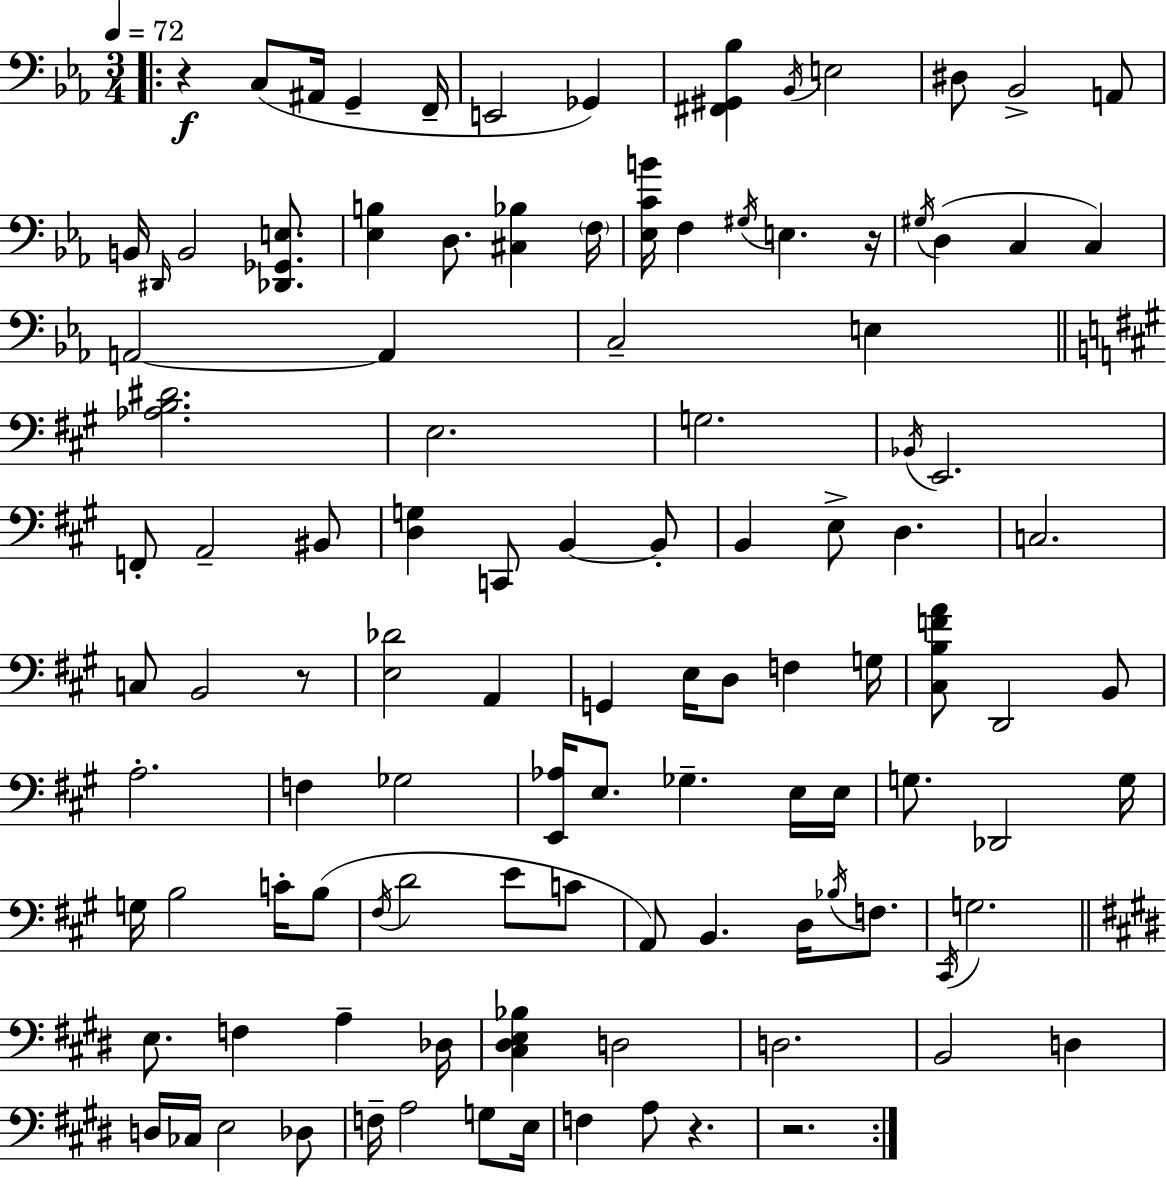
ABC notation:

X:1
T:
M:3/4
L:1/8
Q:1/4=72
K:Cm clef=bass
|: !f!z2 (C, ^A,,/2 !tenuto!G,,2 !tenuto!F,,/2 | =E,,4 _G,,2) | [^F,,^G,,B,]2 {/B,,/2} =E,4 | ^D, !accent!B,,4 =A,, |
=B,,/2 {^D,,/2} =B,,4 [_D,,_G,,=E,]3/2 | [E,=B,]2 D,3/2 [^C,_B,]2 F,/2 | [E,C=B]/2 F,2 {/^G,/2} =E,3 z/2 | {/^G,/2} (D,2 C,2 C,2) |
=A,,4- =A,,2 | !tenuto!C,4 =E,2 ||
K:A clef=bass
[_A,B,^D]6 | E,6 | =G,6 | {/_B,,/2} E,,6 |
.=F,, !tenuto!A,,4 ^B,, | [D,=G,]2 =C,, B,,2- .B,, | B,,2 !accent!E, D,3 | =C,6 |
=C, B,,4 z | [E,_D]4 A,,2 | =G,,2 E,/2 D, =F,2 =G,/2 | [C,B,=FA] D,,4 B,, |
.A,6 | =F,2 _G,4 | [E,,_A,]/2 E,3/2 !tenuto!_G,3 E,/2 E,/2 | =G,3/2 _D,,4 =G,/2 |
=G,/2 B,4 .=C/2 (B, | {/F,/2} D4 E =C | A,,) B,,3 D,/2 {/_B,/2} =F,3/2 | {/C,,/2} =G,6 ||
K:E clef=bass
E,3/2 =F,2 !tenuto!A,2 _D,/2 | [C,D,E,_B,]2 =D,4 | =D,6 | B,,4 =D,2 |
=D,/2 _C,/2 E,4 _D, | !tenuto!=F,/2 A,4 =G, E,/2 | =F,2 A, z3 | z6 :|